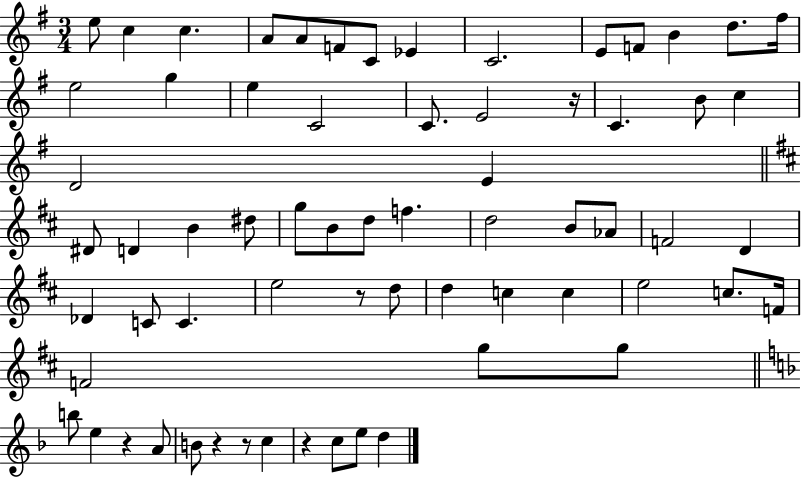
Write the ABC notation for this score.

X:1
T:
M:3/4
L:1/8
K:G
e c2 c3 | A A =F C _E2 | C6 | E =F B2 d3/2 ^f/2 |
e4 g2 | e2 C4 | C3/2 E4 z/2 | C3 B c2 |
D4 E2 ||
K:D
^D =D2 B2 ^d | g B d =f3 | d4 B _A | =F4 D2 |
_D2 =C =C3 | e4 z d | d2 =c2 =c2 | e4 =c3/2 =F/2 |
=F4 g g ||
K:Dm
=b e2 z2 A | =B z2 z c2 | z2 c e d2 |]